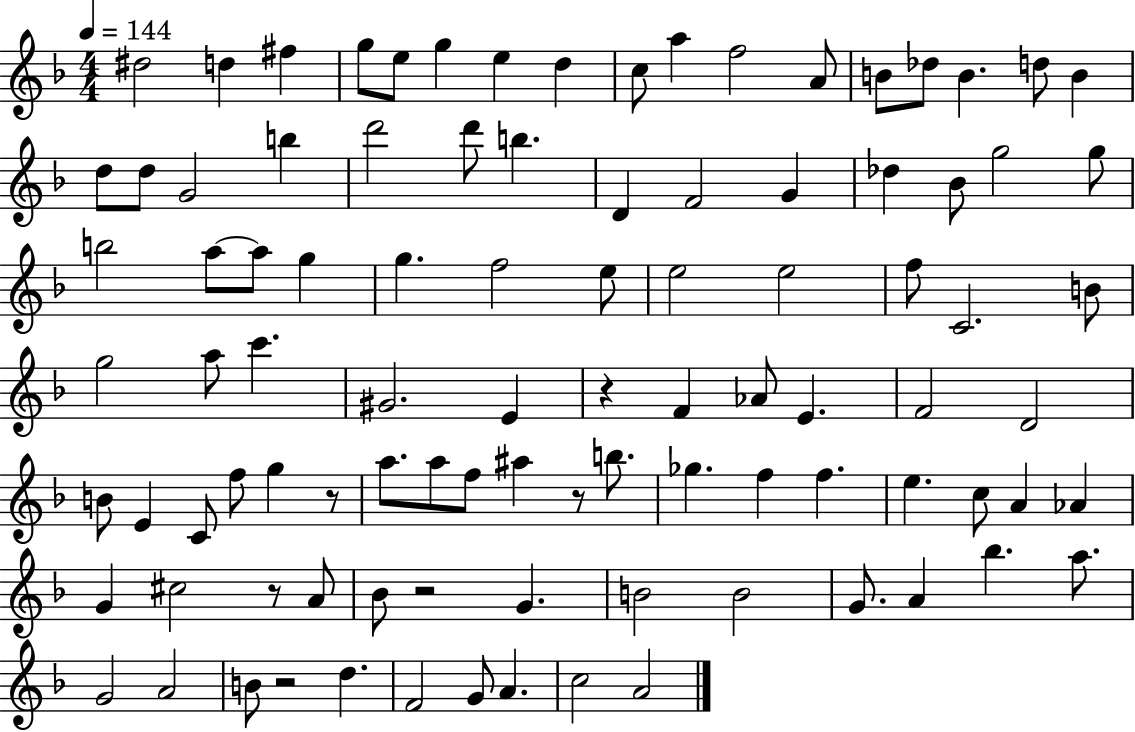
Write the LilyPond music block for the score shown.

{
  \clef treble
  \numericTimeSignature
  \time 4/4
  \key f \major
  \tempo 4 = 144
  dis''2 d''4 fis''4 | g''8 e''8 g''4 e''4 d''4 | c''8 a''4 f''2 a'8 | b'8 des''8 b'4. d''8 b'4 | \break d''8 d''8 g'2 b''4 | d'''2 d'''8 b''4. | d'4 f'2 g'4 | des''4 bes'8 g''2 g''8 | \break b''2 a''8~ a''8 g''4 | g''4. f''2 e''8 | e''2 e''2 | f''8 c'2. b'8 | \break g''2 a''8 c'''4. | gis'2. e'4 | r4 f'4 aes'8 e'4. | f'2 d'2 | \break b'8 e'4 c'8 f''8 g''4 r8 | a''8. a''8 f''8 ais''4 r8 b''8. | ges''4. f''4 f''4. | e''4. c''8 a'4 aes'4 | \break g'4 cis''2 r8 a'8 | bes'8 r2 g'4. | b'2 b'2 | g'8. a'4 bes''4. a''8. | \break g'2 a'2 | b'8 r2 d''4. | f'2 g'8 a'4. | c''2 a'2 | \break \bar "|."
}